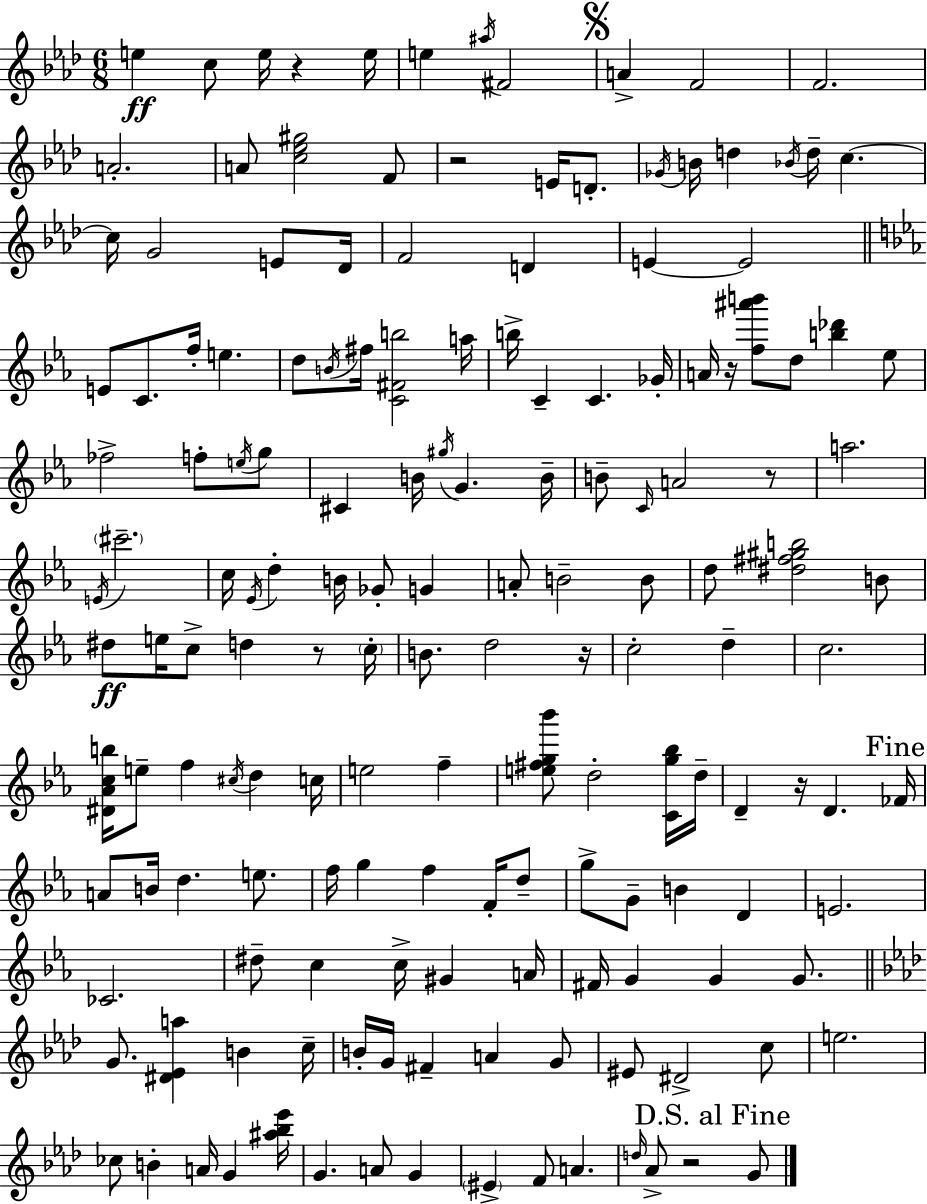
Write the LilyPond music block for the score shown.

{
  \clef treble
  \numericTimeSignature
  \time 6/8
  \key f \minor
  e''4\ff c''8 e''16 r4 e''16 | e''4 \acciaccatura { ais''16 } fis'2 | \mark \markup { \musicglyph "scripts.segno" } a'4-> f'2 | f'2. | \break a'2.-. | a'8 <c'' ees'' gis''>2 f'8 | r2 e'16 d'8.-. | \acciaccatura { ges'16 } b'16 d''4 \acciaccatura { bes'16 } d''16-- c''4.~ | \break c''16 g'2 e'8 des'16 | f'2 d'4 | e'4~ e'2 | \bar "||" \break \key ees \major e'8 c'8. f''16-. e''4. | d''8 \acciaccatura { b'16 } fis''16 <c' fis' b''>2 a''16 | b''16-> c'4-- c'4. ges'16-. | a'16 r16 <f'' ais''' b'''>8 d''8 <b'' des'''>4 ees''8 | \break fes''2-> f''8-. \acciaccatura { e''16 } g''8 | cis'4 b'16 \acciaccatura { gis''16 } g'4. b'16-- | b'8-- \grace { c'16 } a'2 r8 | a''2. | \break \acciaccatura { e'16 } \parenthesize cis'''2.-- | c''16 \acciaccatura { ees'16 } d''4-. b'16 ges'8-. g'4 | a'8-. b'2-- b'8 | d''8 <dis'' fis'' gis'' b''>2 b'8 | \break dis''8\ff e''16 c''8-> d''4 r8 \parenthesize c''16-. | b'8. d''2 r16 | c''2-. d''4-- | c''2. | \break <dis' aes' c'' b''>16 e''8-- f''4 \acciaccatura { cis''16 } d''4 c''16 | e''2 f''4-- | <e'' fis'' g'' bes'''>8 d''2-. <c' g'' bes''>16 d''16-- | d'4-- r16 d'4. fes'16 | \break \once \override Score.RehearsalMark.break-visibility = #begin-of-line-invisible \once \override Score.RehearsalMark.self-alignment-X = #RIGHT \mark "Fine" a'8 b'16 d''4. e''8. | f''16 g''4 f''4 f'16-. d''8-- | g''8-> g'8-- b'4 d'4 | e'2. | \break ces'2. | dis''8-- c''4 c''16-> gis'4 a'16 | fis'16 g'4 g'4 g'8. | \bar "||" \break \key f \minor g'8. <dis' ees' a''>4 b'4 c''16-- | b'16-. g'16 fis'4-- a'4 g'8 | eis'8 dis'2-> c''8 | e''2. | \break ces''8 b'4-. a'16 g'4 <ais'' bes'' ees'''>16 | g'4. a'8 g'4 | \parenthesize eis'4-> f'8 a'4. | \grace { d''16 } aes'8-> r2 g'8 | \break \once \override Score.RehearsalMark.break-visibility = #begin-of-line-invisible \once \override Score.RehearsalMark.self-alignment-X = #RIGHT \mark "D.S. al Fine" \bar "|."
}